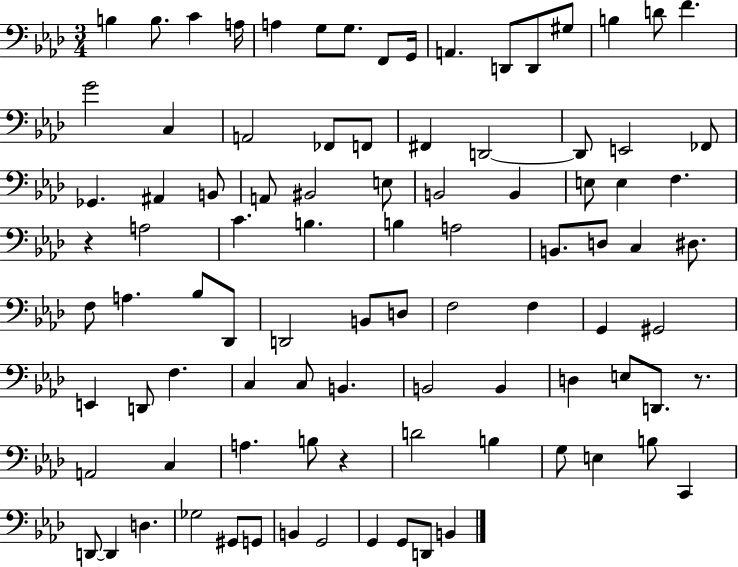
{
  \clef bass
  \numericTimeSignature
  \time 3/4
  \key aes \major
  b4 b8. c'4 a16 | a4 g8 g8. f,8 g,16 | a,4. d,8 d,8 gis8 | b4 d'8 f'4. | \break g'2 c4 | a,2 fes,8 f,8 | fis,4 d,2~ | d,8 e,2 fes,8 | \break ges,4. ais,4 b,8 | a,8 bis,2 e8 | b,2 b,4 | e8 e4 f4. | \break r4 a2 | c'4. b4. | b4 a2 | b,8. d8 c4 dis8. | \break f8 a4. bes8 des,8 | d,2 b,8 d8 | f2 f4 | g,4 gis,2 | \break e,4 d,8 f4. | c4 c8 b,4. | b,2 b,4 | d4 e8 d,8. r8. | \break a,2 c4 | a4. b8 r4 | d'2 b4 | g8 e4 b8 c,4 | \break d,8~ d,4 d4. | ges2 gis,8 g,8 | b,4 g,2 | g,4 g,8 d,8 b,4 | \break \bar "|."
}